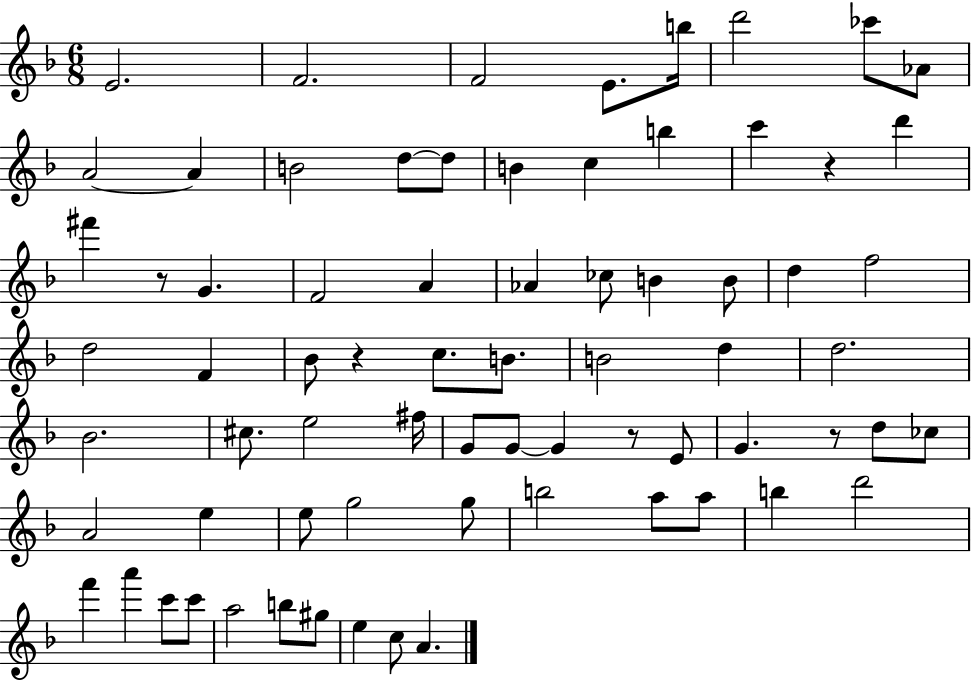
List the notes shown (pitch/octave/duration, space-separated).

E4/h. F4/h. F4/h E4/e. B5/s D6/h Cb6/e Ab4/e A4/h A4/q B4/h D5/e D5/e B4/q C5/q B5/q C6/q R/q D6/q F#6/q R/e G4/q. F4/h A4/q Ab4/q Cb5/e B4/q B4/e D5/q F5/h D5/h F4/q Bb4/e R/q C5/e. B4/e. B4/h D5/q D5/h. Bb4/h. C#5/e. E5/h F#5/s G4/e G4/e G4/q R/e E4/e G4/q. R/e D5/e Cb5/e A4/h E5/q E5/e G5/h G5/e B5/h A5/e A5/e B5/q D6/h F6/q A6/q C6/e C6/e A5/h B5/e G#5/e E5/q C5/e A4/q.